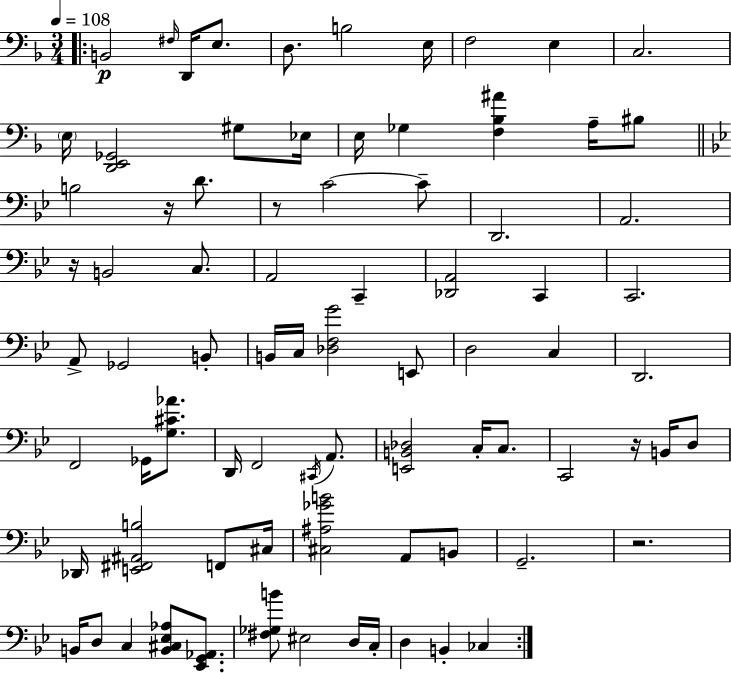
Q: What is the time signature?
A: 3/4